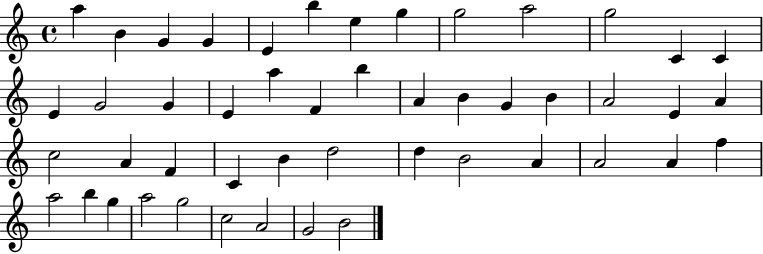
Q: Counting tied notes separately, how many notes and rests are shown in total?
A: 48